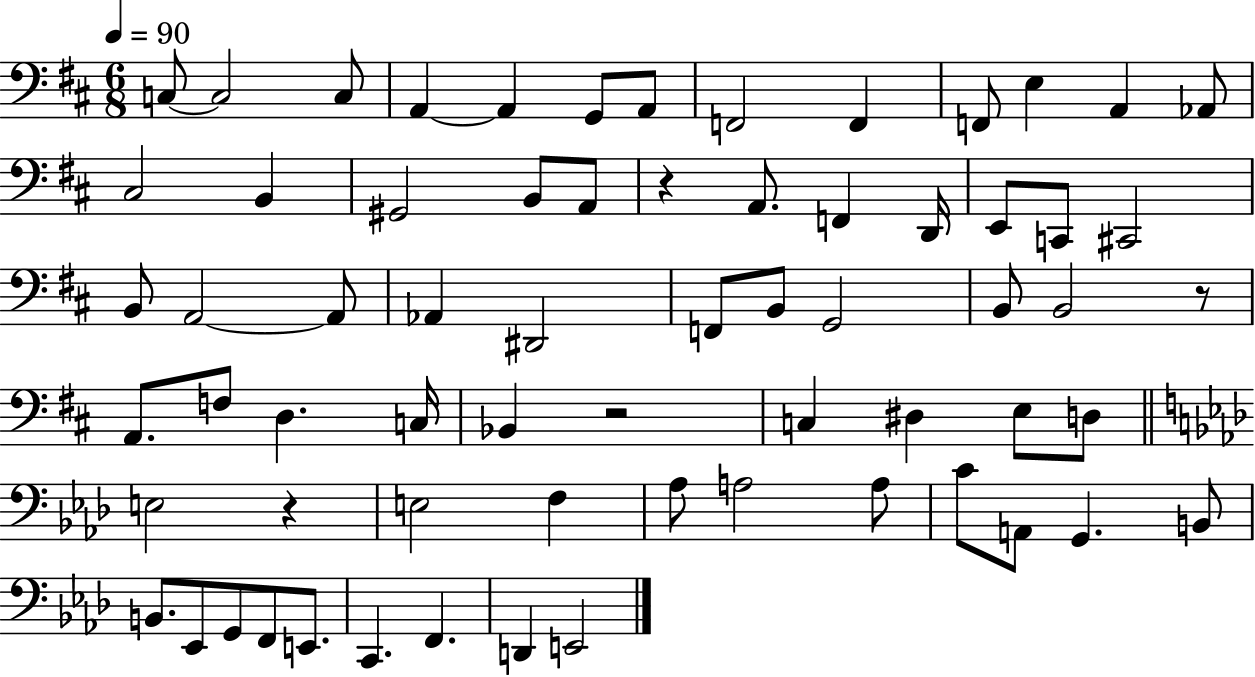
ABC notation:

X:1
T:
M:6/8
L:1/8
Q:1/4=90
K:D clef=bass
=C,- =C,4 =C, | A,,2- A,,2 G,, A,, | =F,,4 =F,,2 | =F,, E,2 A,,2 _A,, |
C,4 B,,2 | ^G,,4 B,, A,, | z2 A,,3/2 =F,,2 D,,/2 | E,, =C,, ^C,,4 |
B,, A,,4- A,, | _A,,2 ^D,,4 | =F,, B,, G,,4 | B,, B,,4 z |
A,,3/2 =F, D,3 =C,/2 | _B,,2 z4 | =C,2 ^D,2 E, =D, ||
K:Ab clef=bass
=E,4 z2 | =E,4 F,2 | A, =A,4 =A, | C =A,, G,,3 =B,, |
=B,,3/2 E,, G,, F,, =E,,3/2 | C,,3 F,,3 | =D,,2 =E,,4 |]